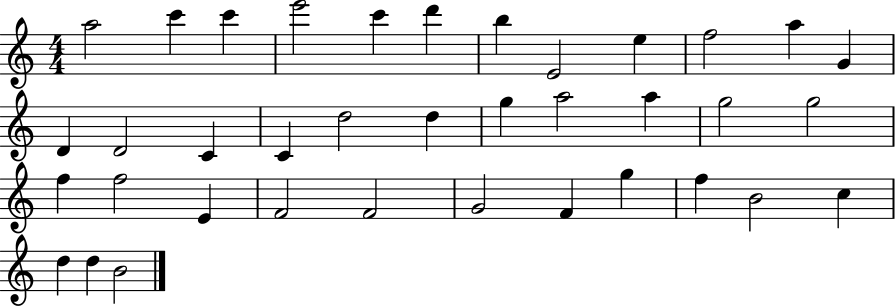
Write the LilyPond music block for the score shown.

{
  \clef treble
  \numericTimeSignature
  \time 4/4
  \key c \major
  a''2 c'''4 c'''4 | e'''2 c'''4 d'''4 | b''4 e'2 e''4 | f''2 a''4 g'4 | \break d'4 d'2 c'4 | c'4 d''2 d''4 | g''4 a''2 a''4 | g''2 g''2 | \break f''4 f''2 e'4 | f'2 f'2 | g'2 f'4 g''4 | f''4 b'2 c''4 | \break d''4 d''4 b'2 | \bar "|."
}